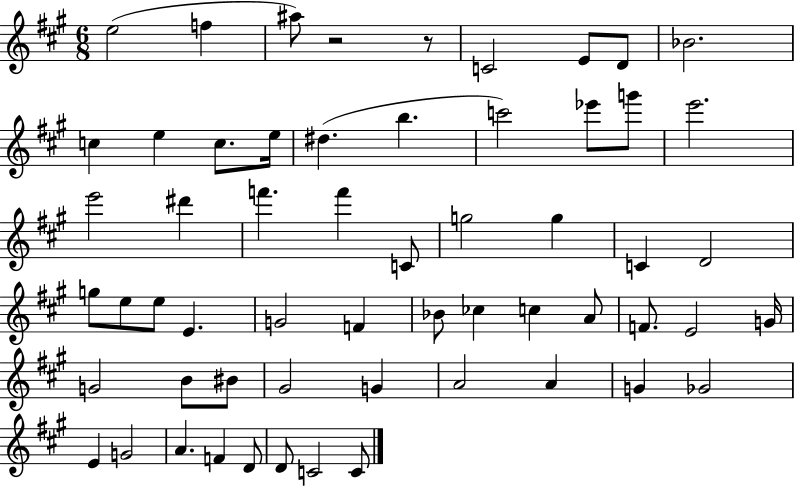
{
  \clef treble
  \numericTimeSignature
  \time 6/8
  \key a \major
  e''2( f''4 | ais''8) r2 r8 | c'2 e'8 d'8 | bes'2. | \break c''4 e''4 c''8. e''16 | dis''4.( b''4. | c'''2) ees'''8 g'''8 | e'''2. | \break e'''2 dis'''4 | f'''4. f'''4 c'8 | g''2 g''4 | c'4 d'2 | \break g''8 e''8 e''8 e'4. | g'2 f'4 | bes'8 ces''4 c''4 a'8 | f'8. e'2 g'16 | \break g'2 b'8 bis'8 | gis'2 g'4 | a'2 a'4 | g'4 ges'2 | \break e'4 g'2 | a'4. f'4 d'8 | d'8 c'2 c'8 | \bar "|."
}